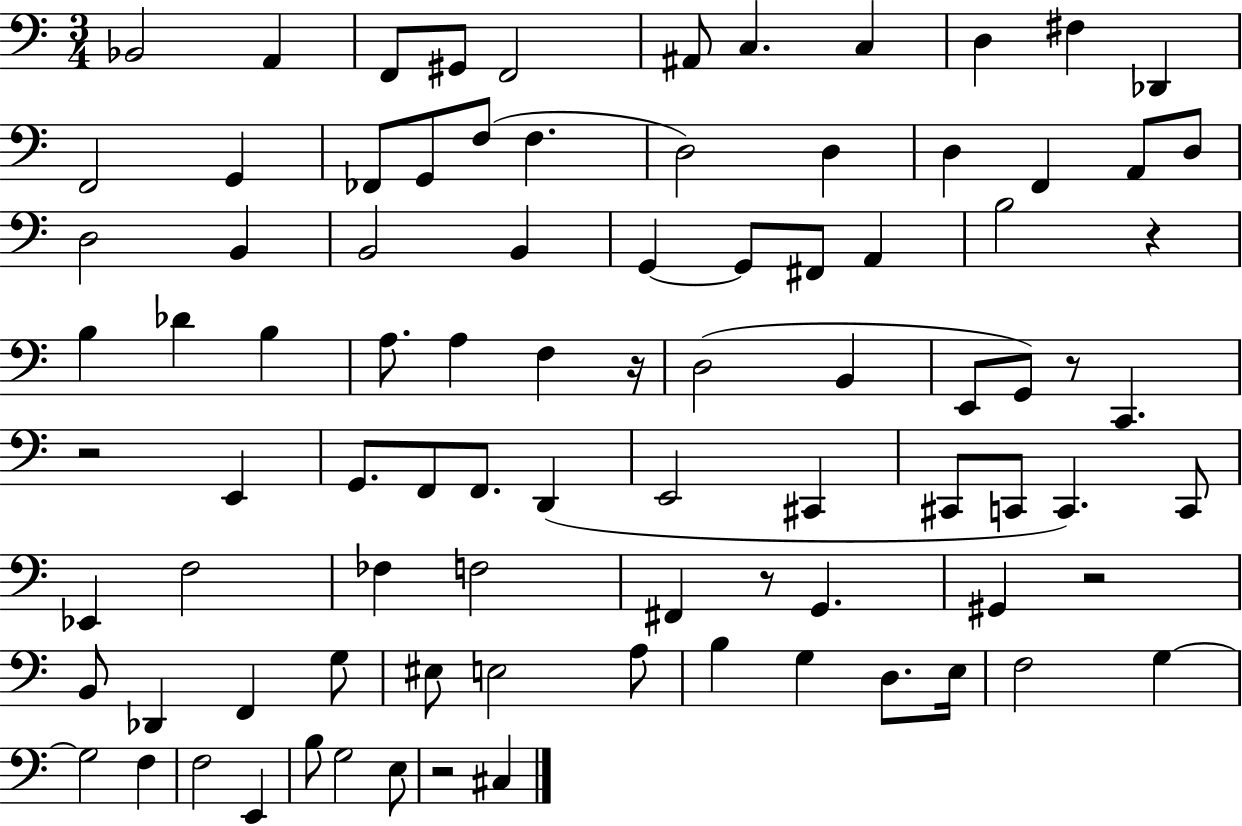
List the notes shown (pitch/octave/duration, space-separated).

Bb2/h A2/q F2/e G#2/e F2/h A#2/e C3/q. C3/q D3/q F#3/q Db2/q F2/h G2/q Fb2/e G2/e F3/e F3/q. D3/h D3/q D3/q F2/q A2/e D3/e D3/h B2/q B2/h B2/q G2/q G2/e F#2/e A2/q B3/h R/q B3/q Db4/q B3/q A3/e. A3/q F3/q R/s D3/h B2/q E2/e G2/e R/e C2/q. R/h E2/q G2/e. F2/e F2/e. D2/q E2/h C#2/q C#2/e C2/e C2/q. C2/e Eb2/q F3/h Fb3/q F3/h F#2/q R/e G2/q. G#2/q R/h B2/e Db2/q F2/q G3/e E#3/e E3/h A3/e B3/q G3/q D3/e. E3/s F3/h G3/q G3/h F3/q F3/h E2/q B3/e G3/h E3/e R/h C#3/q